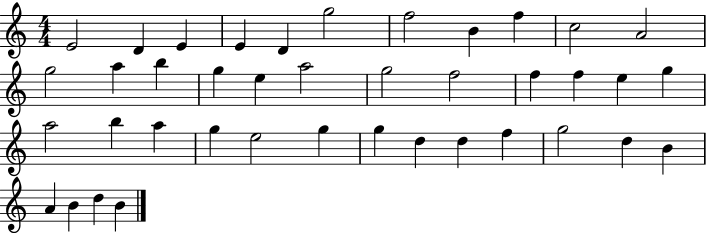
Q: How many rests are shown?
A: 0